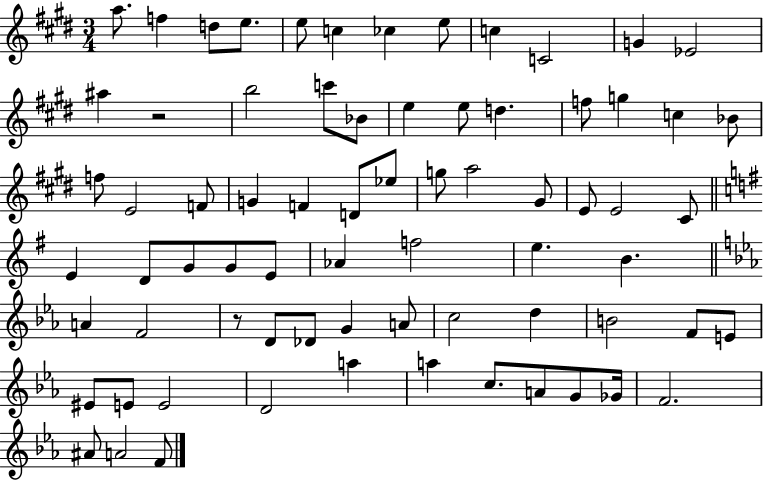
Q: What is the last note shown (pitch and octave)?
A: F4